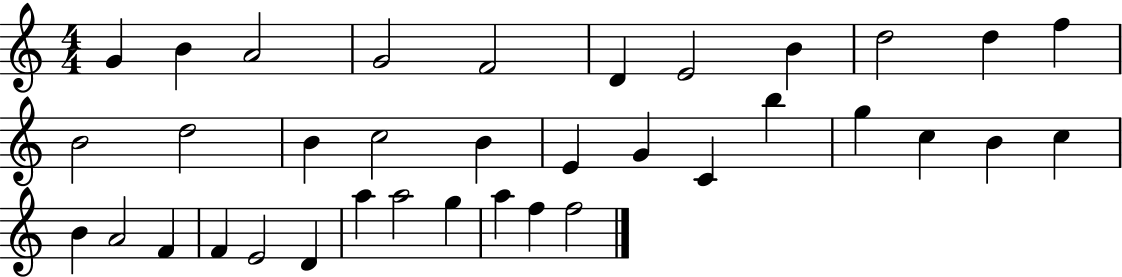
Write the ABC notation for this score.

X:1
T:
M:4/4
L:1/8
K:C
G2 B2 A4 | G4 F4 | D2 E4 B2 | d4 d2 f2 |
B4 d4 | B2 c4 B2 | E2 G2 C2 b2 | g2 c2 B2 c2 |
B2 A4 F2 | F2 E4 D2 | a2 a4 g2 | a2 f2 f4 |]